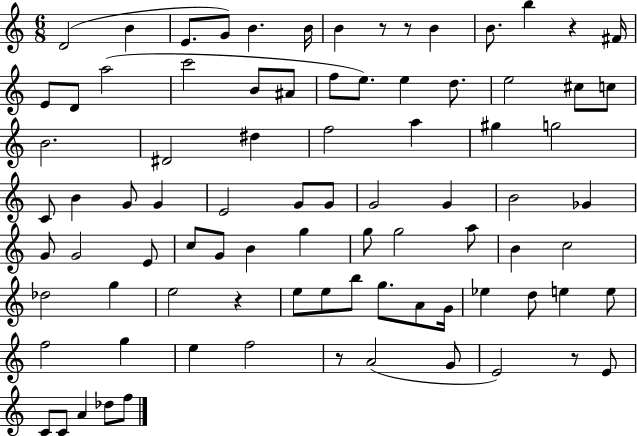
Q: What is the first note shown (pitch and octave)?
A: D4